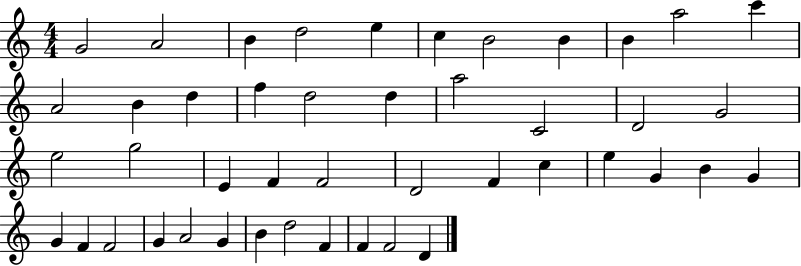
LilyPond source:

{
  \clef treble
  \numericTimeSignature
  \time 4/4
  \key c \major
  g'2 a'2 | b'4 d''2 e''4 | c''4 b'2 b'4 | b'4 a''2 c'''4 | \break a'2 b'4 d''4 | f''4 d''2 d''4 | a''2 c'2 | d'2 g'2 | \break e''2 g''2 | e'4 f'4 f'2 | d'2 f'4 c''4 | e''4 g'4 b'4 g'4 | \break g'4 f'4 f'2 | g'4 a'2 g'4 | b'4 d''2 f'4 | f'4 f'2 d'4 | \break \bar "|."
}